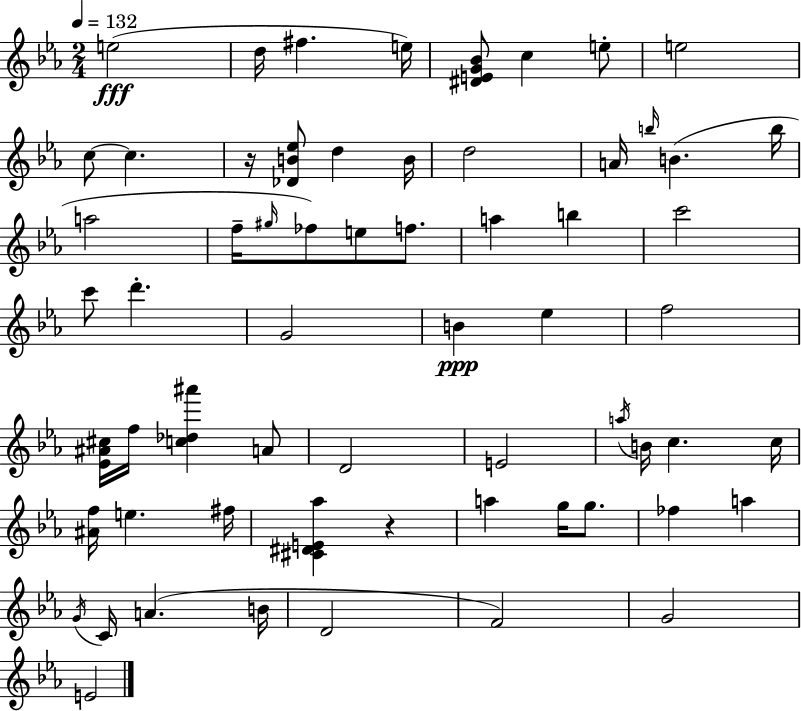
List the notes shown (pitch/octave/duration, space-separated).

E5/h D5/s F#5/q. E5/s [D#4,E4,G4,Bb4]/e C5/q E5/e E5/h C5/e C5/q. R/s [Db4,B4,Eb5]/e D5/q B4/s D5/h A4/s {B5/s} B4/q. B5/s A5/h F5/s {G#5/s} Fb5/e E5/e F5/e. A5/q B5/q C6/h C6/e D6/q. G4/h B4/q Eb5/q F5/h [Eb4,A#4,C#5]/s F5/s [C5,Db5,A#6]/q A4/e D4/h E4/h {A5/s} B4/s C5/q. C5/s [A#4,F5]/s E5/q. F#5/s [C#4,D#4,E4,Ab5]/q R/q A5/q G5/s G5/e. Fb5/q A5/q {G4/s} C4/s A4/q. B4/s D4/h F4/h G4/h E4/h